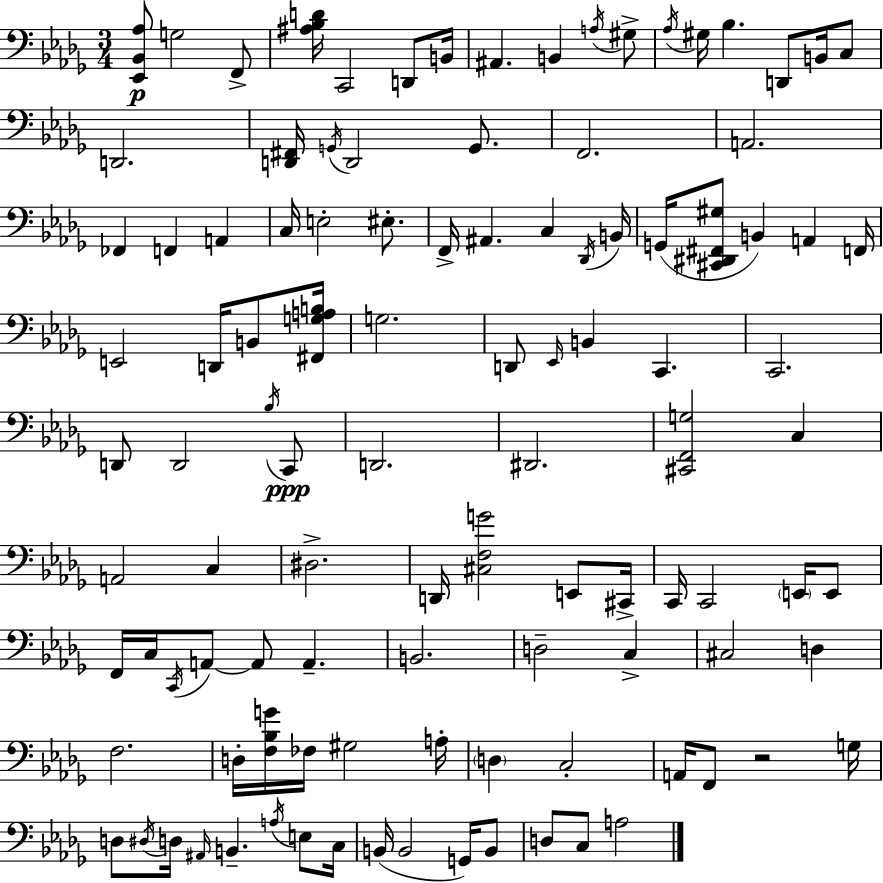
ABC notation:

X:1
T:
M:3/4
L:1/8
K:Bbm clef=bass
!p![E,,B,,A,] =G,4 !accent!F,, | [^A,B,=D]/2 C,,4 =D,, =B,,/2 | ^A,,3 =B,,2 {/=A,/2} !accent!^G, | {/A,/2} ^G,/2 B,3 =D,, =B,,/2 C, |
=D,,6 | [=D,,^F,,]/2 {/=G,,/2} =D,,4 =G,,3/2 | F,,6 | =A,,6 |
_F,,2 =F,,2 =A,,2 | C,/2 .=E,4 .^E,3/2 | !accent!F,,/2 ^A,,3 C,2 {/D,,/2} =B,,/2 | (=G,,/2 [^C,,^D,,^F,,^G,] =B,,2) =A,,2 =F,,/2 |
=E,,4 =D,,/2 =B,, [^F,,=G,=A,=B,]/2 | =G,6 | =D,, {E,,/2} =B,,2 C,,3 | C,,6 |
=D,, =D,,4 {/B,/2} !ppp!C,, | =D,,6 | ^D,,6 | [^C,,F,,=G,]4 =C,2 |
=A,,4 C,2 | !accent!^D,6 | =D,,/2 [^C,F,=G]4 =E,, !accent!^C,,/2 | C,,/2 C,,4 =E,,/2 =E,, |
F,,/2 C,/2 {/C,,/2} =A,,- =A,, !tenuto!=A,,3 | =B,,6 | !tenuto!=D,4 !accent!C,2 | ^C,4 =D,2 |
F,6 | .=D,/2 [F,B,=G]/2 _F,/2 ^G,4 .=A,/2 | =D,2 .C,4 | =A,,/2 F,, z4 =G,/2 |
=D, {/^D,/2} =D,/2 {^A,,/2} !tenuto!=B,,3 {/=A,/2} =E, C,/2 | (=B,,/2 =B,,4 =G,,/2) =B,, | =D, C, =A,4 |]